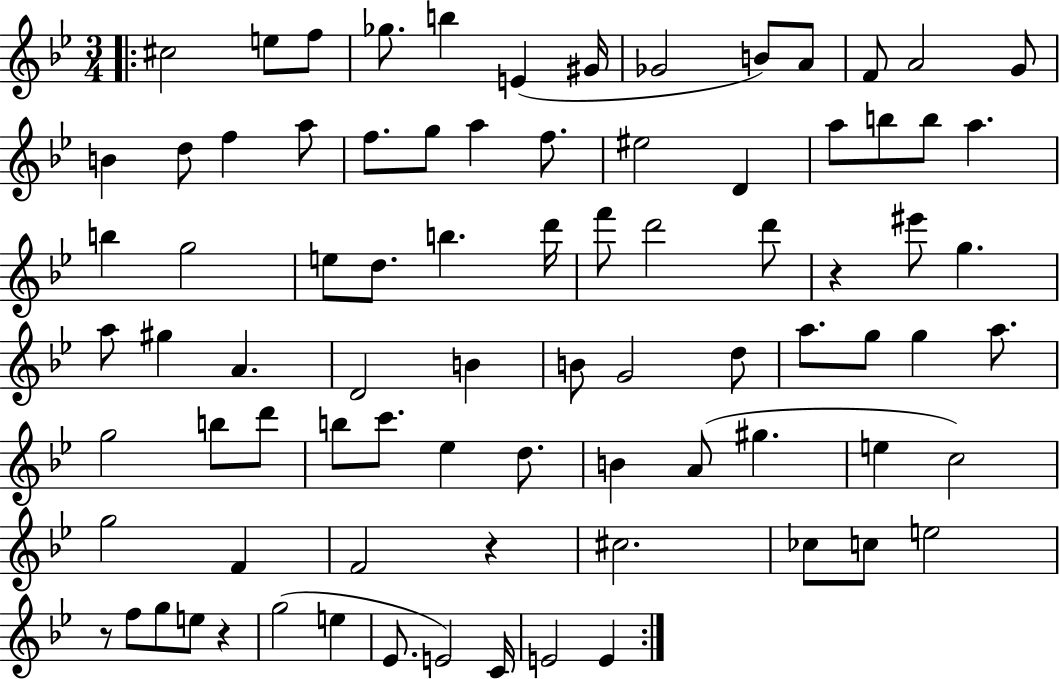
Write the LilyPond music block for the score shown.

{
  \clef treble
  \numericTimeSignature
  \time 3/4
  \key bes \major
  \repeat volta 2 { \bar ".|:" cis''2 e''8 f''8 | ges''8. b''4 e'4( gis'16 | ges'2 b'8) a'8 | f'8 a'2 g'8 | \break b'4 d''8 f''4 a''8 | f''8. g''8 a''4 f''8. | eis''2 d'4 | a''8 b''8 b''8 a''4. | \break b''4 g''2 | e''8 d''8. b''4. d'''16 | f'''8 d'''2 d'''8 | r4 eis'''8 g''4. | \break a''8 gis''4 a'4. | d'2 b'4 | b'8 g'2 d''8 | a''8. g''8 g''4 a''8. | \break g''2 b''8 d'''8 | b''8 c'''8. ees''4 d''8. | b'4 a'8( gis''4. | e''4 c''2) | \break g''2 f'4 | f'2 r4 | cis''2. | ces''8 c''8 e''2 | \break r8 f''8 g''8 e''8 r4 | g''2( e''4 | ees'8. e'2) c'16 | e'2 e'4 | \break }
}